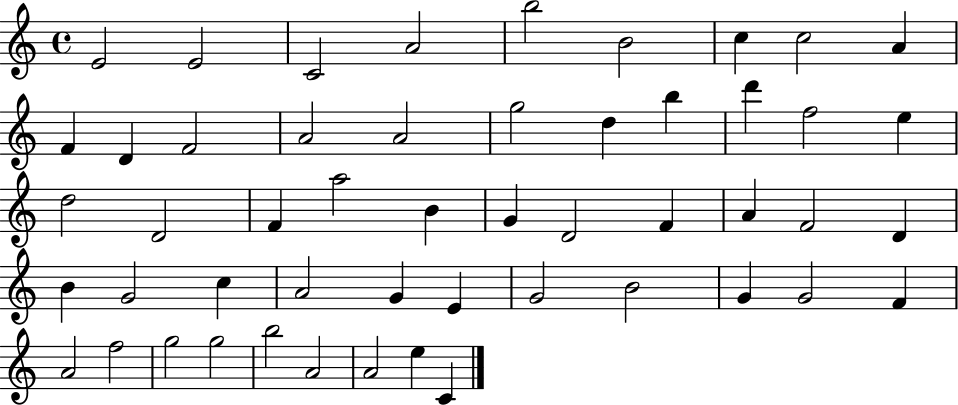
{
  \clef treble
  \time 4/4
  \defaultTimeSignature
  \key c \major
  e'2 e'2 | c'2 a'2 | b''2 b'2 | c''4 c''2 a'4 | \break f'4 d'4 f'2 | a'2 a'2 | g''2 d''4 b''4 | d'''4 f''2 e''4 | \break d''2 d'2 | f'4 a''2 b'4 | g'4 d'2 f'4 | a'4 f'2 d'4 | \break b'4 g'2 c''4 | a'2 g'4 e'4 | g'2 b'2 | g'4 g'2 f'4 | \break a'2 f''2 | g''2 g''2 | b''2 a'2 | a'2 e''4 c'4 | \break \bar "|."
}